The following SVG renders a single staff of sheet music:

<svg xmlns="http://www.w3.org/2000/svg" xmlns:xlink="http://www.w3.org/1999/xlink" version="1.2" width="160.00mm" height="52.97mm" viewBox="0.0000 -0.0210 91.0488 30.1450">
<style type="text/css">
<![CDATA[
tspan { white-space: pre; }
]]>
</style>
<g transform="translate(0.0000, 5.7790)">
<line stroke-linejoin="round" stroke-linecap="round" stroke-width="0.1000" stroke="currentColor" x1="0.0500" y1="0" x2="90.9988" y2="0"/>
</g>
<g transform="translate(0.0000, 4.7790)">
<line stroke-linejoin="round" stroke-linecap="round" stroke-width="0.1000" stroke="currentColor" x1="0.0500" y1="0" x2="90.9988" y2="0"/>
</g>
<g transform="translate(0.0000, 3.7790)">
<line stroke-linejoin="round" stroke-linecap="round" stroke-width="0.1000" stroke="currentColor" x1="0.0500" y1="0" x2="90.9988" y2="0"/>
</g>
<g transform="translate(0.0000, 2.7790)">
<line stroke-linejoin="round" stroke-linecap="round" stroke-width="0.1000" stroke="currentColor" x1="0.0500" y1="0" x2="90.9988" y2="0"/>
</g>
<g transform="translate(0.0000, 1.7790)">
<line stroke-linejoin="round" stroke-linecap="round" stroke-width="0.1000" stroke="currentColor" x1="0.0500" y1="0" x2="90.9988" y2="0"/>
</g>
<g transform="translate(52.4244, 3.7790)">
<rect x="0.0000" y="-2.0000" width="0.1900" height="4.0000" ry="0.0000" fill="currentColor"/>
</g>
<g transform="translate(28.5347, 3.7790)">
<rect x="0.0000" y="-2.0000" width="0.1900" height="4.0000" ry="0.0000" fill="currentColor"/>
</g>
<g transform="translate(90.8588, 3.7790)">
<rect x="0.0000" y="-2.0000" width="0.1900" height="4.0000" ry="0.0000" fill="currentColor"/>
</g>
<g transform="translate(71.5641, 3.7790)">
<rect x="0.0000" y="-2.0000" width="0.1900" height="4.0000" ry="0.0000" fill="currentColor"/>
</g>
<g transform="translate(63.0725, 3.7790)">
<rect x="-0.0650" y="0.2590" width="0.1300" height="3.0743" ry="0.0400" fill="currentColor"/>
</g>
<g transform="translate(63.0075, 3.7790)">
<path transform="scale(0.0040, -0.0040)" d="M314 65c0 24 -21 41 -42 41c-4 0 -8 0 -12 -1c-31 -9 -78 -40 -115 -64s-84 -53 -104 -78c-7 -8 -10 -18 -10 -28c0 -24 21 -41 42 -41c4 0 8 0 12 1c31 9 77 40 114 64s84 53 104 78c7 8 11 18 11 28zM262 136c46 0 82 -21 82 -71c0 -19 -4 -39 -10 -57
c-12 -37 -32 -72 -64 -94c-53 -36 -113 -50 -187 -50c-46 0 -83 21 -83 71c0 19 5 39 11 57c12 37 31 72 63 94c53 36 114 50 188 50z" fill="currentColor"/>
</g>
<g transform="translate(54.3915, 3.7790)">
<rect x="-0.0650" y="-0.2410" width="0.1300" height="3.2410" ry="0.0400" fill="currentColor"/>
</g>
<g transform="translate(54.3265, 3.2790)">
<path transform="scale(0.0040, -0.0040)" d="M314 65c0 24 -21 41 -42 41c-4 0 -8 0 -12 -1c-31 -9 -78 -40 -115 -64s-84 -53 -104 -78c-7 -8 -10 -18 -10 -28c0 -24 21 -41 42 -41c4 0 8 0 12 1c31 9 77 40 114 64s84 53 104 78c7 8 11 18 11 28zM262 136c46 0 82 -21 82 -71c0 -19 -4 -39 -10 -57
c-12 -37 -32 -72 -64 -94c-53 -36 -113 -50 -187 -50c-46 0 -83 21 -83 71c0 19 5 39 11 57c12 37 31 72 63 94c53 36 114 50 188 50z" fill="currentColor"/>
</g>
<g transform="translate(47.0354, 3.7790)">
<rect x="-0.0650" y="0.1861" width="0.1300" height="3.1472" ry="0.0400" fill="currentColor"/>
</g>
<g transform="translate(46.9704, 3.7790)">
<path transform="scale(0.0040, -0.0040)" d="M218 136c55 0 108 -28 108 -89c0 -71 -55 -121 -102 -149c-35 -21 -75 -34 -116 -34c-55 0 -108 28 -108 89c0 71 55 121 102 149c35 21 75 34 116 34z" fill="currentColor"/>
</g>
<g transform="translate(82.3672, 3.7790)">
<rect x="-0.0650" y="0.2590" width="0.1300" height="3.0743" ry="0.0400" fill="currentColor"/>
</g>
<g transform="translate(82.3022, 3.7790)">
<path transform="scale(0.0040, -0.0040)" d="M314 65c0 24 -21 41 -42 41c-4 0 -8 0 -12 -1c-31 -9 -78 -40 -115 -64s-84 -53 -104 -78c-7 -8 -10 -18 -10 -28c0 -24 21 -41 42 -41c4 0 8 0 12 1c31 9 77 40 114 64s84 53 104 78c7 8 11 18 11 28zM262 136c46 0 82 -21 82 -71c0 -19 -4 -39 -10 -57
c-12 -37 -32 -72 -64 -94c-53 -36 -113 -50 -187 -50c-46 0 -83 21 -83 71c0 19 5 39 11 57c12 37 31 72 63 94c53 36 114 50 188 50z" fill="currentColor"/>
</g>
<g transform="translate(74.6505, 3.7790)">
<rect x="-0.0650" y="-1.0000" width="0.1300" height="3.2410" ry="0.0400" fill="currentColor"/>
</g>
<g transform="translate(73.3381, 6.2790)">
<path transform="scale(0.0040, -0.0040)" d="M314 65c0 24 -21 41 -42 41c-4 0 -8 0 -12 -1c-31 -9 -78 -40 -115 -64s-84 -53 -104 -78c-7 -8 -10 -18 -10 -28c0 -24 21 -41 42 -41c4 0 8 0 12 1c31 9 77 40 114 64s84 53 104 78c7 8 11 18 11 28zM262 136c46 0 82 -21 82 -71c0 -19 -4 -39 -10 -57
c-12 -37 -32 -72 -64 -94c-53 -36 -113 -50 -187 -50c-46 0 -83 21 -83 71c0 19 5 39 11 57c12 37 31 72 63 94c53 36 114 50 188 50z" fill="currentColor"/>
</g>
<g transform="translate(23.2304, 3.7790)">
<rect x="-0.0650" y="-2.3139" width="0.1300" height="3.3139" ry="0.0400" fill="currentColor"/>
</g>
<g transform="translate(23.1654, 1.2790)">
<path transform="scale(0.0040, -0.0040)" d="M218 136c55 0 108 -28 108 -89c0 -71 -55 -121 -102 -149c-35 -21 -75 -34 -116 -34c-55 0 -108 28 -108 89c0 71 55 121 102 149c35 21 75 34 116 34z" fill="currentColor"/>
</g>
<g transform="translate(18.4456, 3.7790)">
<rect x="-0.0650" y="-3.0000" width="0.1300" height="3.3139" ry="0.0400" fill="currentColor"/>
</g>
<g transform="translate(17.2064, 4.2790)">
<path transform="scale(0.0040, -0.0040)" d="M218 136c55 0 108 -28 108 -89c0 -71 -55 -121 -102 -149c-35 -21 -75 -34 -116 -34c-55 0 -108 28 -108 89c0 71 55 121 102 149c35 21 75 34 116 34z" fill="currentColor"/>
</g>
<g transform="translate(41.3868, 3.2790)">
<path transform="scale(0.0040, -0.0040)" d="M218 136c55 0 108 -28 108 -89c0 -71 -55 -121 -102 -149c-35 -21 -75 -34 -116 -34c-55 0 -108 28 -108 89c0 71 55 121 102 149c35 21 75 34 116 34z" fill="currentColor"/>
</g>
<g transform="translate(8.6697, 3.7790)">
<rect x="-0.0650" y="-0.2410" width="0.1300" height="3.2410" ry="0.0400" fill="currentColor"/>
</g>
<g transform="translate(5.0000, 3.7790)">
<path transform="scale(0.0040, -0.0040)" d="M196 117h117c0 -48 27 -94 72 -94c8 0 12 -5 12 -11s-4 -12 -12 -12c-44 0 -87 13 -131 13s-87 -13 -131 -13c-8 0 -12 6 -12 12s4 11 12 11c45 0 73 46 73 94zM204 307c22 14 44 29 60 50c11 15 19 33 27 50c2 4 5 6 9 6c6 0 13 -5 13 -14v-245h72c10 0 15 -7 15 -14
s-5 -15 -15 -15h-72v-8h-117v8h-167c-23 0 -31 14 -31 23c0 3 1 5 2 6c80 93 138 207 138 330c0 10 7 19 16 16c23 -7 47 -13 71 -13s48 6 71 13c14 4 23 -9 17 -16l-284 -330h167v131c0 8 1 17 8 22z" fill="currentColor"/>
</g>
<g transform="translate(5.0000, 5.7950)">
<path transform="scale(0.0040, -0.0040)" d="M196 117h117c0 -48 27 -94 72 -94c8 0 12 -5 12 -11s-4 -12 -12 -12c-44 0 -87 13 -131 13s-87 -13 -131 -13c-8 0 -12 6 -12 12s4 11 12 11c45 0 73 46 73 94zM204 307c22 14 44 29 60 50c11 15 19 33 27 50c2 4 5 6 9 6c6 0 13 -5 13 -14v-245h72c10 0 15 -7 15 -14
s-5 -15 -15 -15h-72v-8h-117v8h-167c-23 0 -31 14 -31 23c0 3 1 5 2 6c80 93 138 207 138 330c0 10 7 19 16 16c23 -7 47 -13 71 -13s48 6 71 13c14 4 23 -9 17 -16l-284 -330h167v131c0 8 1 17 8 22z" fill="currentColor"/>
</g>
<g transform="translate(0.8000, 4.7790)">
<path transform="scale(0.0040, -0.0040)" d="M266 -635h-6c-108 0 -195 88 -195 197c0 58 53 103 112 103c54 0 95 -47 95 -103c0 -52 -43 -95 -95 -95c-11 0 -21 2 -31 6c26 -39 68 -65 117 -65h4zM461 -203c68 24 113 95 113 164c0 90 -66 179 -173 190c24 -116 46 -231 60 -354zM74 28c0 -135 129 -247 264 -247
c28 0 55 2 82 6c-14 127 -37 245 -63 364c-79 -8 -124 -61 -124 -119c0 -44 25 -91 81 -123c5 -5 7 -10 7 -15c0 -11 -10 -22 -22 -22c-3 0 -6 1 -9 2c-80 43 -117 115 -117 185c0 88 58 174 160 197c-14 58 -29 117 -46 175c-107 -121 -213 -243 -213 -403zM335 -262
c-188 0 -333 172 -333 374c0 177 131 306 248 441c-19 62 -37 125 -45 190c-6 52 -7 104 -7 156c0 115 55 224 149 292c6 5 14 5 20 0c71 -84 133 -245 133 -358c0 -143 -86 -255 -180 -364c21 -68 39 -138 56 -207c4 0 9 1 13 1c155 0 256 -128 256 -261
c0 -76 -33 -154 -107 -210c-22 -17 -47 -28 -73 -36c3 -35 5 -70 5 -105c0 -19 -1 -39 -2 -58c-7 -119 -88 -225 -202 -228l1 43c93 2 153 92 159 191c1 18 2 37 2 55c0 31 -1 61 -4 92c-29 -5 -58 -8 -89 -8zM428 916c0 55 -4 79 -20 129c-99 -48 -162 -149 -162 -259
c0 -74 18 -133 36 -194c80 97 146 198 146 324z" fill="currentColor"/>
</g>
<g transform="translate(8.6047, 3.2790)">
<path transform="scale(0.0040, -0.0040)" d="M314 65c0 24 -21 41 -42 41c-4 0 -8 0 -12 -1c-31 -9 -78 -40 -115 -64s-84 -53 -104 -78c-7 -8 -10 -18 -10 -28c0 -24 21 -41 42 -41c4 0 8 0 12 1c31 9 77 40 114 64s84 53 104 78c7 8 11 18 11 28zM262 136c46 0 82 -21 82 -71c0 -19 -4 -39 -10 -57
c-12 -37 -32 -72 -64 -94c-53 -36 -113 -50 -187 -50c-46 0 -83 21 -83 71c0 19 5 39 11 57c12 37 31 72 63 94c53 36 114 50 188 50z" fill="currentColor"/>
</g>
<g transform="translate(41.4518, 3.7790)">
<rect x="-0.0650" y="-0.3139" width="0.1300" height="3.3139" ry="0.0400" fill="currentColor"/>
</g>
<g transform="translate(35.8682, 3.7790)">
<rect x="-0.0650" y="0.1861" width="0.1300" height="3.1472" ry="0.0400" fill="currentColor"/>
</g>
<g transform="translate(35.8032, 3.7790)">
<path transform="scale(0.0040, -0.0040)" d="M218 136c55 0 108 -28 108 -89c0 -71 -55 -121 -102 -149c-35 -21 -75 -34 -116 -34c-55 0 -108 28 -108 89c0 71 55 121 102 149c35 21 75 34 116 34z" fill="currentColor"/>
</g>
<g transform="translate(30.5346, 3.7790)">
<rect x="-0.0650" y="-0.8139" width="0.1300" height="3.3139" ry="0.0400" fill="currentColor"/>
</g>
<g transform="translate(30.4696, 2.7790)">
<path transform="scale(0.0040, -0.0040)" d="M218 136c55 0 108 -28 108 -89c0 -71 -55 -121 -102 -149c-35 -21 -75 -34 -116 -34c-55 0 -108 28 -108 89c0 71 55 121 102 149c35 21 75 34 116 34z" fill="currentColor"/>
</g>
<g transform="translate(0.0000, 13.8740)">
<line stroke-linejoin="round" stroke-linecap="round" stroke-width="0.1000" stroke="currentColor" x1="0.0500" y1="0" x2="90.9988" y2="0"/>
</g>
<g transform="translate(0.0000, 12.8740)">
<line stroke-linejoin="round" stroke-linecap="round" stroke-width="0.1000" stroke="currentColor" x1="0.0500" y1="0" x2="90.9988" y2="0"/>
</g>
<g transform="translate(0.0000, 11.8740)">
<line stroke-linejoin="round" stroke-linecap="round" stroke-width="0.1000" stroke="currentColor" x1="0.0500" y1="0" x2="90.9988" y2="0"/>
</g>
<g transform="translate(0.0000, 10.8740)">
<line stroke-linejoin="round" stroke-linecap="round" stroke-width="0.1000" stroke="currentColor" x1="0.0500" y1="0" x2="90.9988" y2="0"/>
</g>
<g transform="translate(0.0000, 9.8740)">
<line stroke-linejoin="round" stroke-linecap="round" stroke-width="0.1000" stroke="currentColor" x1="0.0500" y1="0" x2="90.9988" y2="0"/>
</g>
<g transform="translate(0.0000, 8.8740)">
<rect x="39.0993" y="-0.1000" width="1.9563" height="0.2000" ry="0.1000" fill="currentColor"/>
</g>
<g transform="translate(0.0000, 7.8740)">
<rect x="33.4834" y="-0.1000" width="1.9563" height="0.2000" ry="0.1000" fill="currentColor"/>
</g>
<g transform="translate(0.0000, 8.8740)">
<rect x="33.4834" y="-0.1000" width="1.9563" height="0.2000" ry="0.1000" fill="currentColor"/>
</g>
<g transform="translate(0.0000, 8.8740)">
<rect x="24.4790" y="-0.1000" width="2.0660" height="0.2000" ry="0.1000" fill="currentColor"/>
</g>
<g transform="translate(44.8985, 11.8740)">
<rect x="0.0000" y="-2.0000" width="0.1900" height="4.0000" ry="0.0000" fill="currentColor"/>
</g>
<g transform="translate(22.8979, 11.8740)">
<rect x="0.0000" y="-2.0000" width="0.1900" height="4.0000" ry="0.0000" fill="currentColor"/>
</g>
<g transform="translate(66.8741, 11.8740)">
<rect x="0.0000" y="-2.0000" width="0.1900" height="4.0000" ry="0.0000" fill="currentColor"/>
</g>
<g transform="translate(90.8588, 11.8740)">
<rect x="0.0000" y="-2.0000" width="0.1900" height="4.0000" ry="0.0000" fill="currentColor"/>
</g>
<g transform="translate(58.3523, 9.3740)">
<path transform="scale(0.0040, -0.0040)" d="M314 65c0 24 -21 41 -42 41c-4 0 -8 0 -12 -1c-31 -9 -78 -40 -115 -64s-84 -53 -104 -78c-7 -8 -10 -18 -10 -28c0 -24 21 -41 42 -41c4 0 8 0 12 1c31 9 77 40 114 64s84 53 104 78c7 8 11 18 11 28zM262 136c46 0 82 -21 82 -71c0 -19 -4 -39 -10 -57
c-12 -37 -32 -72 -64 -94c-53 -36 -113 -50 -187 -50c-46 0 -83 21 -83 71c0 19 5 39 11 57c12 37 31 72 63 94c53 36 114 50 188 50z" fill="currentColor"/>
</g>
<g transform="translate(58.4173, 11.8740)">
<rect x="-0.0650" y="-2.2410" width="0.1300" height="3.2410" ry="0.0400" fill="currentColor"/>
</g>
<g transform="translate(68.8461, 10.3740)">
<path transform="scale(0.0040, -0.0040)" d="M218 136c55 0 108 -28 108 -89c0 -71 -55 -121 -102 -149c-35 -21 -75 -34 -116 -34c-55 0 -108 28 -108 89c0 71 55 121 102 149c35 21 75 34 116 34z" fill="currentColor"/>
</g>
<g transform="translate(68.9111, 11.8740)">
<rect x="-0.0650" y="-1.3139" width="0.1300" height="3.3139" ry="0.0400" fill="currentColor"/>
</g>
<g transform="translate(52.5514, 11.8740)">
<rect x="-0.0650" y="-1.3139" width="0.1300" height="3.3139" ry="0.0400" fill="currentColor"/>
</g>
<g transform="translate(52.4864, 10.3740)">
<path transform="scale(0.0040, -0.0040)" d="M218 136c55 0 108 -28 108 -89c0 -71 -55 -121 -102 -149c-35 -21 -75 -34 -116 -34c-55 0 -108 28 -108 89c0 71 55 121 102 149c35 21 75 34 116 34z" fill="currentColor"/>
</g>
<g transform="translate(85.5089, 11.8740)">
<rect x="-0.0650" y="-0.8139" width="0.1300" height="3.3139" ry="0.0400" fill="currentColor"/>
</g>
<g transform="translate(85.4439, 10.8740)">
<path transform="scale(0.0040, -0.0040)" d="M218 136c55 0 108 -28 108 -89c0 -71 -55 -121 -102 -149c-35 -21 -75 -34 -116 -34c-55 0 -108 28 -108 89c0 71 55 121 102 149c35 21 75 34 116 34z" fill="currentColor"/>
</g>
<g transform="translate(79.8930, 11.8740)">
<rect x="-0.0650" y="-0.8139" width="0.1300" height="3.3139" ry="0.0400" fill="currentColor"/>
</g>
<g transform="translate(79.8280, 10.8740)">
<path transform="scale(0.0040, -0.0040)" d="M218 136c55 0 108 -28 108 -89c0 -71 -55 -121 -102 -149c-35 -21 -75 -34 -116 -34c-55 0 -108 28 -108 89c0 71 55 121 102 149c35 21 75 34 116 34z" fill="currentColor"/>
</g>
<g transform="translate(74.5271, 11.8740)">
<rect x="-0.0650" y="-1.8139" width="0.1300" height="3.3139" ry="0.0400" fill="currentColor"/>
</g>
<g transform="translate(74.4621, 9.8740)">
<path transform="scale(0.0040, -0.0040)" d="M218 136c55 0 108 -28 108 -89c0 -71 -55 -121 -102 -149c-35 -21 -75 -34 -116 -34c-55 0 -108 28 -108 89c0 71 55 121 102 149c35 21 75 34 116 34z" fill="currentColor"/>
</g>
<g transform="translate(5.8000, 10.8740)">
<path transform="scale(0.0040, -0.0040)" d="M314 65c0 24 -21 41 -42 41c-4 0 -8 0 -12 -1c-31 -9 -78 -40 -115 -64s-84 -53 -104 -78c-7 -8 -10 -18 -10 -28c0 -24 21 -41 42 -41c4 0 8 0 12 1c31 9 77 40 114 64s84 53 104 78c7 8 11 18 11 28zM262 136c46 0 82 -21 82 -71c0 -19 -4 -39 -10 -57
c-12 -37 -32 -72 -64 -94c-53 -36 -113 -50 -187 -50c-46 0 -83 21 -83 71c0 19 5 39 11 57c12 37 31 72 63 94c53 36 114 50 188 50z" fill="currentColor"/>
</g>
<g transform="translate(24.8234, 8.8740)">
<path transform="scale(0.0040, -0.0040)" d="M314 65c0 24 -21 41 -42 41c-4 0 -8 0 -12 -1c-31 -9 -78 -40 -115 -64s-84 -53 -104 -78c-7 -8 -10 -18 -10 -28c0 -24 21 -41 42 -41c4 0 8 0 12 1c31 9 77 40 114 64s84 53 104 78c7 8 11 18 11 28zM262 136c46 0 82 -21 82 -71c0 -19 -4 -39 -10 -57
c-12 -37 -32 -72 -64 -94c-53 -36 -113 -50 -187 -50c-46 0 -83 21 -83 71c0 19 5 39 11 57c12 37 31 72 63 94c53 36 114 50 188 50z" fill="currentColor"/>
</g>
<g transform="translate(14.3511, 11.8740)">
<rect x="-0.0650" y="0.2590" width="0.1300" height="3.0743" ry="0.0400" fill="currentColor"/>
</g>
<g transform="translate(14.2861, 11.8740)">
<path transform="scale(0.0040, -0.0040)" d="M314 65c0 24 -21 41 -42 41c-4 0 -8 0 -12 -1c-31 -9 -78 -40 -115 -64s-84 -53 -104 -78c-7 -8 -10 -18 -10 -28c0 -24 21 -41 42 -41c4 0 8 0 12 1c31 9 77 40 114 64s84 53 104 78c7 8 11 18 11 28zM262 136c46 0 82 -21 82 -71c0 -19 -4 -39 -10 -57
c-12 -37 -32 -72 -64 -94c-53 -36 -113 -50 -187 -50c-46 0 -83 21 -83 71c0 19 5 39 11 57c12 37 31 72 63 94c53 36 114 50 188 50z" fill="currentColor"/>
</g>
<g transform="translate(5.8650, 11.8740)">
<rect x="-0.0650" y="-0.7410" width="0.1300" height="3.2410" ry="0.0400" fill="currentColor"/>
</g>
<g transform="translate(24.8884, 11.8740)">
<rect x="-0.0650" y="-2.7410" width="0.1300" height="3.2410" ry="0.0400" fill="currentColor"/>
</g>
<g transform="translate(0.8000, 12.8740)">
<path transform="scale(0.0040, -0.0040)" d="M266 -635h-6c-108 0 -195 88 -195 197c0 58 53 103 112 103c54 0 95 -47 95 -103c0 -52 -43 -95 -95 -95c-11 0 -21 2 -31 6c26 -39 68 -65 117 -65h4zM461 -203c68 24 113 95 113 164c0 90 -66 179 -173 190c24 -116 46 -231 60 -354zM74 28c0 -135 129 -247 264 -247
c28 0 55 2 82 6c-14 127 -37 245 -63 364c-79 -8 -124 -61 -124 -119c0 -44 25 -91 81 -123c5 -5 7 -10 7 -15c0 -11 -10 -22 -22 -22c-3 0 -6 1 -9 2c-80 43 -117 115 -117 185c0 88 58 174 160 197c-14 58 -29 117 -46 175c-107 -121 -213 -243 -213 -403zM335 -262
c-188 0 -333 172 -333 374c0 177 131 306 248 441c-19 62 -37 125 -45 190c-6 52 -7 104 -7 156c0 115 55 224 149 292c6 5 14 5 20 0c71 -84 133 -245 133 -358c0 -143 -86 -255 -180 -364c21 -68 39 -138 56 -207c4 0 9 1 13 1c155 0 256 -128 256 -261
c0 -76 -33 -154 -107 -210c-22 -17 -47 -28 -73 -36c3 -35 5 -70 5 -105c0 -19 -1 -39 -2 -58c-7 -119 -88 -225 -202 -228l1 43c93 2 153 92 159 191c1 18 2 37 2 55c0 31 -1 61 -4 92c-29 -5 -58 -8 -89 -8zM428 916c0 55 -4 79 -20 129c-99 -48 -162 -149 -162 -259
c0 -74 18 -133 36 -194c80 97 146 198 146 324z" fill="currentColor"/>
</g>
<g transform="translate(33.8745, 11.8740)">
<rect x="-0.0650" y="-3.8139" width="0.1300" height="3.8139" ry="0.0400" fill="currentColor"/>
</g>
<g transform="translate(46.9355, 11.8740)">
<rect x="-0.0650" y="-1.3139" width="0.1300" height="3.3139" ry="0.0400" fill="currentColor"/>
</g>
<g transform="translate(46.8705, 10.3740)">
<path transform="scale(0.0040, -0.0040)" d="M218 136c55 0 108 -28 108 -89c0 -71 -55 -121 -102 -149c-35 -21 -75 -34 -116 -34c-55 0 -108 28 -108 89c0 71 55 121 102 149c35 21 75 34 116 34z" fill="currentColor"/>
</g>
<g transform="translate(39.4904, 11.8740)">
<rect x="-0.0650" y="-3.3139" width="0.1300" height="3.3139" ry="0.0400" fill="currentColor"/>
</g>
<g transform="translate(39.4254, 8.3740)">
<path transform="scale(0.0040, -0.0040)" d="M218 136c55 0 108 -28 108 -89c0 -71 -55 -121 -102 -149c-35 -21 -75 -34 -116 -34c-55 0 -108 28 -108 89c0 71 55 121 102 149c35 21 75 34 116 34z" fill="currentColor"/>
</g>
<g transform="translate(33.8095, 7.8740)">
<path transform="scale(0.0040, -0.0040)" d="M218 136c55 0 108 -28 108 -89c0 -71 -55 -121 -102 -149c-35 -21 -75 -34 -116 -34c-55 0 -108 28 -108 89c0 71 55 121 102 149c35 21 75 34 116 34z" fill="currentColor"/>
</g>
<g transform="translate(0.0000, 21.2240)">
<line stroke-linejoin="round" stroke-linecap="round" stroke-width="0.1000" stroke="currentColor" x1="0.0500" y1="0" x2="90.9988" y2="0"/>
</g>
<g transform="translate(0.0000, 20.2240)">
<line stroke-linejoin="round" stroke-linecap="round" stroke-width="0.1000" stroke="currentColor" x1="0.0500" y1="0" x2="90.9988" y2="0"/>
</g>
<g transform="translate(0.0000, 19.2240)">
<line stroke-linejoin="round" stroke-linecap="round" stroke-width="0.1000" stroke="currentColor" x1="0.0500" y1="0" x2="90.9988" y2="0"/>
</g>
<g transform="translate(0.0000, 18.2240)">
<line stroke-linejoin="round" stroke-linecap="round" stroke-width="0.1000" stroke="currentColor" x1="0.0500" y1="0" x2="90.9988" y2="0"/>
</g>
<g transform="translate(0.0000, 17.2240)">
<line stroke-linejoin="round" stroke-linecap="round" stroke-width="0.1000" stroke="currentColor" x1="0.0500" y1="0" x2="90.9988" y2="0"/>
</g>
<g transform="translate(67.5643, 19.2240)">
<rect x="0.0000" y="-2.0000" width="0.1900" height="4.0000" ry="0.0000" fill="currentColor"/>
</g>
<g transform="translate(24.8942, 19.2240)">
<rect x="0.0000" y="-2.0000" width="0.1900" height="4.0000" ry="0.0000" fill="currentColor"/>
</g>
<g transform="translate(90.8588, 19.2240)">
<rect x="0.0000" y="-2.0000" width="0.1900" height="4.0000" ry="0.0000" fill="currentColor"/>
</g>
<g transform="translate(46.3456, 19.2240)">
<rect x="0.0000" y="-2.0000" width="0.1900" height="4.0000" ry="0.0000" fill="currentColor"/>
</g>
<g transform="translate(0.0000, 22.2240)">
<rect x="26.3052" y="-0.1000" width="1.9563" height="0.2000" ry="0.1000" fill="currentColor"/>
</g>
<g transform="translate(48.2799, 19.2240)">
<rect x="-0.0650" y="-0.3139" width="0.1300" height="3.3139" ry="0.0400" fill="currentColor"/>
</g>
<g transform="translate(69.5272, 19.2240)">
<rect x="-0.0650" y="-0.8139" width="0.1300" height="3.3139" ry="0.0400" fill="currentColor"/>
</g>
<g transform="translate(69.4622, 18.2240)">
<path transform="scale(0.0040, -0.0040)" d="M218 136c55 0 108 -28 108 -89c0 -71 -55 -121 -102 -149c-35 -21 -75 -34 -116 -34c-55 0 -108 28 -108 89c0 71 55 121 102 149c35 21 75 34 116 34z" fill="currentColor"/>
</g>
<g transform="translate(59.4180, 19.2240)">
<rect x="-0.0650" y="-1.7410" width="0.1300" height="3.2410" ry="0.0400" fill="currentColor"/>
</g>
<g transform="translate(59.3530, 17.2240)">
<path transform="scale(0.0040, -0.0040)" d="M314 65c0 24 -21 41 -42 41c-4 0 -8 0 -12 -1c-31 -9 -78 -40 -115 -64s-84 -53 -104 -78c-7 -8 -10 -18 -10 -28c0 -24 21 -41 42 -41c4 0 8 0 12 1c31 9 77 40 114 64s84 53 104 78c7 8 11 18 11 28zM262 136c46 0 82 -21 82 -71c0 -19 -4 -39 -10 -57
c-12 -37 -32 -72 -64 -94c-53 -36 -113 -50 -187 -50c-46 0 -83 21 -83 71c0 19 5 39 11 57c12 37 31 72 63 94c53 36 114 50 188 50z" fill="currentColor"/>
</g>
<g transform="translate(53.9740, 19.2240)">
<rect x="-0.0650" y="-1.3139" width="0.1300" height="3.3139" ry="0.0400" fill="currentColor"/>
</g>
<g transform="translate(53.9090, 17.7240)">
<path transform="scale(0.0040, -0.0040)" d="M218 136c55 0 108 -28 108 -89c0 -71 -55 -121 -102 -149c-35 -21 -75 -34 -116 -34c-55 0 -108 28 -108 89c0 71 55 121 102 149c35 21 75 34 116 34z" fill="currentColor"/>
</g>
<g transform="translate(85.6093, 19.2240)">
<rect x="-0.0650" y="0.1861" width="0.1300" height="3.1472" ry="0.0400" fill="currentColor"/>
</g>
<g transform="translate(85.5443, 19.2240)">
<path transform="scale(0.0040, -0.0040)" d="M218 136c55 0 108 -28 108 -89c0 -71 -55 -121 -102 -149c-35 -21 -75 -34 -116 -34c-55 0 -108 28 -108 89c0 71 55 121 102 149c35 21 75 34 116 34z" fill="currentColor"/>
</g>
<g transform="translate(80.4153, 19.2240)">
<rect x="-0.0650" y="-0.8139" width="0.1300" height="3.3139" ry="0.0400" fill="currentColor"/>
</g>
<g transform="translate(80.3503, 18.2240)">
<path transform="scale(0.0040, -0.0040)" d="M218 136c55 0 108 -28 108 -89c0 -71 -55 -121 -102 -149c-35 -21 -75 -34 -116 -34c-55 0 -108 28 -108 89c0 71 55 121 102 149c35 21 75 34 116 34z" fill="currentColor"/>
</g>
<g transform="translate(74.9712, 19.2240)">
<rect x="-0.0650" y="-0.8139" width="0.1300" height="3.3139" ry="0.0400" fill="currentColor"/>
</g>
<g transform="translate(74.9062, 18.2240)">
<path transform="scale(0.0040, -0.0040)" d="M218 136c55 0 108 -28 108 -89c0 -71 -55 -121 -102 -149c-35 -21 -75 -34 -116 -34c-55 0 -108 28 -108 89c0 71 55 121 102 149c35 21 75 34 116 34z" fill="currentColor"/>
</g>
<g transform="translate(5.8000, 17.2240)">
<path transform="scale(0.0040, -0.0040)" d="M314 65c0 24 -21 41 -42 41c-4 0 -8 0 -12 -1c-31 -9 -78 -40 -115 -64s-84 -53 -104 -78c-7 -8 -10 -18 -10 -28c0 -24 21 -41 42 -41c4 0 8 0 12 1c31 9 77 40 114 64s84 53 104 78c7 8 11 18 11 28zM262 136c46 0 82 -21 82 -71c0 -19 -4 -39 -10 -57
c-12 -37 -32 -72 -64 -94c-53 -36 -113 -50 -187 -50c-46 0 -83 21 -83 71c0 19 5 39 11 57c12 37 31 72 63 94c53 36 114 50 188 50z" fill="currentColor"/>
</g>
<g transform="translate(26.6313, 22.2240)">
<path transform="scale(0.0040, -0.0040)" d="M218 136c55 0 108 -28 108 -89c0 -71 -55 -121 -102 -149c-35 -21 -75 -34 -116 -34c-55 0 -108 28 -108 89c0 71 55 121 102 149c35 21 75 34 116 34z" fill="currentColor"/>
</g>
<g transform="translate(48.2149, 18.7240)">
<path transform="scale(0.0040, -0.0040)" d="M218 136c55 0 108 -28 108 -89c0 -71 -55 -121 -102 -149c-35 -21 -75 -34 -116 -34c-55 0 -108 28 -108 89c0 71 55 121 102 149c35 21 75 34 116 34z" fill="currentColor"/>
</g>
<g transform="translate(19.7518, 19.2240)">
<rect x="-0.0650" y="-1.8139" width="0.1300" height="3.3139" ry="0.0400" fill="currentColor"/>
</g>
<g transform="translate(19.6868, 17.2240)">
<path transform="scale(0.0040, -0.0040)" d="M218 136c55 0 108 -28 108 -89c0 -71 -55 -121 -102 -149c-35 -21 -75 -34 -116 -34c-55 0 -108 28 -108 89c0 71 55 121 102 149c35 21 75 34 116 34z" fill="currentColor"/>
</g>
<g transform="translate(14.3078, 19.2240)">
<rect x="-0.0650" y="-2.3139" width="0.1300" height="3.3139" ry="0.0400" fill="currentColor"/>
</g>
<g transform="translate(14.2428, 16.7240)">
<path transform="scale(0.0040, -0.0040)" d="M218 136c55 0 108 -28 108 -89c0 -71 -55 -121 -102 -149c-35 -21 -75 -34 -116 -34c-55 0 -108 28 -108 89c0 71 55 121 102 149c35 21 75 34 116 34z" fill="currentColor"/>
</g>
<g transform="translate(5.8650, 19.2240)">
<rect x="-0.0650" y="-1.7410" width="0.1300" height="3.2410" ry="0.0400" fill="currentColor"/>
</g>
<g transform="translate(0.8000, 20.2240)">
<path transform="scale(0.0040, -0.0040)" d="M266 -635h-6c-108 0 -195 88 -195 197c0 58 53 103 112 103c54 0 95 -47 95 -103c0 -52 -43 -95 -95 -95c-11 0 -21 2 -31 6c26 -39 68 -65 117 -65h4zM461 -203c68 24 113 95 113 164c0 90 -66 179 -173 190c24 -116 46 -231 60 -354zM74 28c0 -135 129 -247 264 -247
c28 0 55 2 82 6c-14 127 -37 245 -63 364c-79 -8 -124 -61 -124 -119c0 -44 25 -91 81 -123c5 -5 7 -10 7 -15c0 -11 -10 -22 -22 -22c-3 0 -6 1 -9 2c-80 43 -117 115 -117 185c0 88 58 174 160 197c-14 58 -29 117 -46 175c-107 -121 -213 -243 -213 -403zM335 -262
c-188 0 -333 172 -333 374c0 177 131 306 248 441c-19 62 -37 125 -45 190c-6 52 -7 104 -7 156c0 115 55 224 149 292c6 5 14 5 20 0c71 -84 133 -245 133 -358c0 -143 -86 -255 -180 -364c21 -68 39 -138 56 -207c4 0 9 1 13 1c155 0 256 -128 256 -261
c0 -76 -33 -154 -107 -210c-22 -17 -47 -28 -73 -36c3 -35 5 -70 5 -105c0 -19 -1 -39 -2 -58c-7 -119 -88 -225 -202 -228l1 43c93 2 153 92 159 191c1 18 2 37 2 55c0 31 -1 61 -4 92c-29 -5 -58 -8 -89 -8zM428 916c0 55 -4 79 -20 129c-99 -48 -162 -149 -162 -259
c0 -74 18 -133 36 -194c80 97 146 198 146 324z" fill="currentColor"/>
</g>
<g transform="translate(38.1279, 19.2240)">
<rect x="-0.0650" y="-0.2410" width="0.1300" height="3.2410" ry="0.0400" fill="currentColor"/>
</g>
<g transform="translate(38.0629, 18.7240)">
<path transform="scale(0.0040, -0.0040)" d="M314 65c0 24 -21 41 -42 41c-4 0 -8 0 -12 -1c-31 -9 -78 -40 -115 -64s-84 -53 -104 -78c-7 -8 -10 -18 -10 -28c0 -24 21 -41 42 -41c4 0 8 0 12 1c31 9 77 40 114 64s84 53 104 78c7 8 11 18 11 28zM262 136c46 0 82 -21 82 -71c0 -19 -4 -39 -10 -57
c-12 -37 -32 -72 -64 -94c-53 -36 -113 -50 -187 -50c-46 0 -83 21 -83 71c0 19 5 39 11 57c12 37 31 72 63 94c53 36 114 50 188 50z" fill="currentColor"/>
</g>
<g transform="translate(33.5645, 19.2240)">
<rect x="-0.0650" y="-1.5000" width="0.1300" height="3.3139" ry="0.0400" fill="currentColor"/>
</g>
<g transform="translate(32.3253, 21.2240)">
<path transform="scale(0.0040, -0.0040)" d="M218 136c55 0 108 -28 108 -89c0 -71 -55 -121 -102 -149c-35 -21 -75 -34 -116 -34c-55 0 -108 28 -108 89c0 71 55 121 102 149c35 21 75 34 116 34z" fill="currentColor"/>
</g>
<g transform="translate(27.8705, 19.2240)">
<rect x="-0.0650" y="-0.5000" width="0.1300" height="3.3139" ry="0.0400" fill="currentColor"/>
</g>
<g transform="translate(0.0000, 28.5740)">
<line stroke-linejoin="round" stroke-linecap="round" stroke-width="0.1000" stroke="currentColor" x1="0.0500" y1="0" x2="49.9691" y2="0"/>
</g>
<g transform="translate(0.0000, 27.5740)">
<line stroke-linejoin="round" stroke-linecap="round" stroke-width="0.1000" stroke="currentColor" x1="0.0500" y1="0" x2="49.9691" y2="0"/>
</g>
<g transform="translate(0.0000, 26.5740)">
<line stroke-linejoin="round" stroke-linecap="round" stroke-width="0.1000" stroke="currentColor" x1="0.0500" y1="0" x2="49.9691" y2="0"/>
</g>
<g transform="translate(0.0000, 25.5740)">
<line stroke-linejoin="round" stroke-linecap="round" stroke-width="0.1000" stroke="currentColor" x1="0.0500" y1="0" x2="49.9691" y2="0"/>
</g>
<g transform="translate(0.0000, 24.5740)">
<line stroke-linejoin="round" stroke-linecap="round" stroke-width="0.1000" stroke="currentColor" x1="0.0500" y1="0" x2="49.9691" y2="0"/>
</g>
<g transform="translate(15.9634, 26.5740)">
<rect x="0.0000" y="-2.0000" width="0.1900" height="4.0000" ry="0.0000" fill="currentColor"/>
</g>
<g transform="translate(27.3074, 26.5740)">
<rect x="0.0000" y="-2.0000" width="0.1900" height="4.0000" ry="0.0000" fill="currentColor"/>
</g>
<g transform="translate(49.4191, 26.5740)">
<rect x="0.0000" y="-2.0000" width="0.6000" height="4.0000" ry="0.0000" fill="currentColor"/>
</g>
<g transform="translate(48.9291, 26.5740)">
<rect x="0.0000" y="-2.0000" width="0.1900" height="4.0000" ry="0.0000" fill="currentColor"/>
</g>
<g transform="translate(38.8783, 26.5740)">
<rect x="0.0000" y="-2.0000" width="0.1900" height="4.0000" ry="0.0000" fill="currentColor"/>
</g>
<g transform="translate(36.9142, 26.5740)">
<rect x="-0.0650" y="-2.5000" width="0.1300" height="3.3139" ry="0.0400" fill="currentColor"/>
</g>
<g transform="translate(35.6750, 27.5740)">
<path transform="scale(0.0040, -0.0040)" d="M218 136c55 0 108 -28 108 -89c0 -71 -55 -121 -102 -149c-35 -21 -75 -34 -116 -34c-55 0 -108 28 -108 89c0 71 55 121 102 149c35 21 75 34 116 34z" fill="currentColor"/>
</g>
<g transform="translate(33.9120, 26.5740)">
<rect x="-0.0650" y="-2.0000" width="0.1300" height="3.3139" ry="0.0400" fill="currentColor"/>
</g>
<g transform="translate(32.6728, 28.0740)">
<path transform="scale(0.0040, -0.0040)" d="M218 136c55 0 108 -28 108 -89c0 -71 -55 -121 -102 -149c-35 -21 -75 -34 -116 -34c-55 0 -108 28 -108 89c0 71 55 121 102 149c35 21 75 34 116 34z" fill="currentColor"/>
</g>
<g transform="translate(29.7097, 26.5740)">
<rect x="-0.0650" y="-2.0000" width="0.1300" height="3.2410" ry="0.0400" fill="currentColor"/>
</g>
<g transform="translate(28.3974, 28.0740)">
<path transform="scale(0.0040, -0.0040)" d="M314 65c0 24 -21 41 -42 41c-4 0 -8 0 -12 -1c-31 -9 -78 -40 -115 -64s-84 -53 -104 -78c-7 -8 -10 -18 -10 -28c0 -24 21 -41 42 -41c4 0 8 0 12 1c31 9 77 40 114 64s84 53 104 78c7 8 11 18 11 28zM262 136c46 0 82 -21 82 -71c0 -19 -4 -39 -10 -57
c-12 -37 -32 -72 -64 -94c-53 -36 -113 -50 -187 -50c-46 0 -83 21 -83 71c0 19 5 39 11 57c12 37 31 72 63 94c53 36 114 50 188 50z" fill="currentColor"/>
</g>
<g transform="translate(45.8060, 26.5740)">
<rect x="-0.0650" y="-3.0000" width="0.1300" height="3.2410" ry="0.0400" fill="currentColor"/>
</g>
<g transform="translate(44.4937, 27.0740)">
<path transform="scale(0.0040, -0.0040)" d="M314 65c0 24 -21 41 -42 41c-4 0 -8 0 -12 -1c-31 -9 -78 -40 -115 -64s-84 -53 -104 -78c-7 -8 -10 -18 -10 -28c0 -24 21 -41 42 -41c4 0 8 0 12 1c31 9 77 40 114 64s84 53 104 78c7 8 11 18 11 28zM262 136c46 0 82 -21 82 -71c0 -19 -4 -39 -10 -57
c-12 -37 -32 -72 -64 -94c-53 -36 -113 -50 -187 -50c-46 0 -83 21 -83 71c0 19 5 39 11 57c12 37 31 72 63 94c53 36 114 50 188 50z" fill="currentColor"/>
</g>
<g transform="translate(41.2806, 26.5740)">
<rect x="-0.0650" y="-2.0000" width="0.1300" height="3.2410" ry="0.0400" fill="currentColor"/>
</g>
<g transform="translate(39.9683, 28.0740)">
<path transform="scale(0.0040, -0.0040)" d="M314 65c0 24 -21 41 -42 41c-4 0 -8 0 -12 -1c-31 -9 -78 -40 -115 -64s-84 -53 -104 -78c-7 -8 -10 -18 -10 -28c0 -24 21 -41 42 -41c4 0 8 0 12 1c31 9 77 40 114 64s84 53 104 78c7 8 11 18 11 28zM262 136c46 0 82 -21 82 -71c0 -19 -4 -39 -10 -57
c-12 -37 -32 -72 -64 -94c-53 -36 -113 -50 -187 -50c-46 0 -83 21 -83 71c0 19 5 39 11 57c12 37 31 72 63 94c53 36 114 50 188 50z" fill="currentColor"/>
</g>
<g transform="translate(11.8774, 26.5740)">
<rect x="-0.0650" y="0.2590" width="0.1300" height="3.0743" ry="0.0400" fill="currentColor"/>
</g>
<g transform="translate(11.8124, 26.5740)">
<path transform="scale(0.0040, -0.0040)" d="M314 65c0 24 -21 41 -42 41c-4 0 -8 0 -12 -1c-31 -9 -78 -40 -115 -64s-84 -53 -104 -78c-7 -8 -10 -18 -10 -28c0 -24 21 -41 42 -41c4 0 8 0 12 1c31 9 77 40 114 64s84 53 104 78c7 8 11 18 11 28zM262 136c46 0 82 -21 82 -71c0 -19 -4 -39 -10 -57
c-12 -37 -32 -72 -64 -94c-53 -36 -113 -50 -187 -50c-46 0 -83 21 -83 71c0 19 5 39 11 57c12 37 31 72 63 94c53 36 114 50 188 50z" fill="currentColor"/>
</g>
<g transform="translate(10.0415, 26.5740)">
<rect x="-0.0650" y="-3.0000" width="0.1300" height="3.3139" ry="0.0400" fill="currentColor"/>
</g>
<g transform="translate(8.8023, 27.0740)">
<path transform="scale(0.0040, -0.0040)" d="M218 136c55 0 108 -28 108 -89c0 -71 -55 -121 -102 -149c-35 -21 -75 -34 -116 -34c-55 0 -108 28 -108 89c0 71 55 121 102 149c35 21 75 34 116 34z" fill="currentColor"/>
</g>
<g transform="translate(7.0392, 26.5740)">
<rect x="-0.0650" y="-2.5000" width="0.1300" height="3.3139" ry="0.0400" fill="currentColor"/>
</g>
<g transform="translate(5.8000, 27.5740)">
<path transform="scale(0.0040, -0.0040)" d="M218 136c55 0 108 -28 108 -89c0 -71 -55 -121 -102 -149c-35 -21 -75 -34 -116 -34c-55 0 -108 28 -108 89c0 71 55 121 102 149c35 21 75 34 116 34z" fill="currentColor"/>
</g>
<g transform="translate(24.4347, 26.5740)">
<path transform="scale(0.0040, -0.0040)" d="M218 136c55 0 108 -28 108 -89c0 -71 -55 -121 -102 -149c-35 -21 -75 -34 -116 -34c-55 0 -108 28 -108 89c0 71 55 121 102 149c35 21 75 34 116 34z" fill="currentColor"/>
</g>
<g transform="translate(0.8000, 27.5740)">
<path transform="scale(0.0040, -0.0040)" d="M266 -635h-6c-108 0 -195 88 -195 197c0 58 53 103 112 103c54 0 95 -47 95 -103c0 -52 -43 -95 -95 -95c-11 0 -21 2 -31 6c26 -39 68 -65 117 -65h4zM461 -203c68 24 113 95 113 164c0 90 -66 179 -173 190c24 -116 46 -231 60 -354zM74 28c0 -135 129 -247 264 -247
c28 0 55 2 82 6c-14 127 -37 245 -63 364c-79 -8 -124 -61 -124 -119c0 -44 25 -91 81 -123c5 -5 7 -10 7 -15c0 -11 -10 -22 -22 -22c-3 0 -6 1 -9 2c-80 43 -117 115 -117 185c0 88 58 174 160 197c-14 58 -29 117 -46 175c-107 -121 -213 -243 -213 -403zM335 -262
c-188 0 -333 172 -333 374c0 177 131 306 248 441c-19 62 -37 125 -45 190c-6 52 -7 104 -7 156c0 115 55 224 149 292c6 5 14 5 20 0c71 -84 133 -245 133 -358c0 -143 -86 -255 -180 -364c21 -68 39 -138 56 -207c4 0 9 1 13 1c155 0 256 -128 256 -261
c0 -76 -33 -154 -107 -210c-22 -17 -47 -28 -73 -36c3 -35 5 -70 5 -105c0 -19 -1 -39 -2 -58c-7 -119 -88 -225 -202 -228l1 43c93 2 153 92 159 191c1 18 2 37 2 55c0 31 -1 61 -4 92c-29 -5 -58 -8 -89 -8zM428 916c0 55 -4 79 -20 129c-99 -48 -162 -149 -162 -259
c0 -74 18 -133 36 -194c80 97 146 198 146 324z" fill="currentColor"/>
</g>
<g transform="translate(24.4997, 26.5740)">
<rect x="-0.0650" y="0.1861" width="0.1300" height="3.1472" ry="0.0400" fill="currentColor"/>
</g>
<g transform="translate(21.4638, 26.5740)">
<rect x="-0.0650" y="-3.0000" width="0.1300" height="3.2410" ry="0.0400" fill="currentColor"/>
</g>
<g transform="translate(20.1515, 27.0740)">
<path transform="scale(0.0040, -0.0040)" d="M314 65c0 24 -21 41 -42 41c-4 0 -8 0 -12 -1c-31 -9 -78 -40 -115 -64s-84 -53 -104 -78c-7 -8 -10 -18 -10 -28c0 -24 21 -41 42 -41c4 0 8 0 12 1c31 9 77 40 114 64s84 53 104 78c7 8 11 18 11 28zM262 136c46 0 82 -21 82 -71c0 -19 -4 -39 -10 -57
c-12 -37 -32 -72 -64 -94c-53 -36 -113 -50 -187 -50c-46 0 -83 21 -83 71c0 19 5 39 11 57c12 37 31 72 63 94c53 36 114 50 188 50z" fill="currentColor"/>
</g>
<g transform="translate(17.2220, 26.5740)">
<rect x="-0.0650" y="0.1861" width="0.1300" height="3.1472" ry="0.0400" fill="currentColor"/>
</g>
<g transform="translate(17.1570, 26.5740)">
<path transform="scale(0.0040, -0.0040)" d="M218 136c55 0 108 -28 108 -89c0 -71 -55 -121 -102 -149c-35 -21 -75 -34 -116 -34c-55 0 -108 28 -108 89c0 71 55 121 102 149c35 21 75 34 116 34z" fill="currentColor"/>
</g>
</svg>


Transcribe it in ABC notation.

X:1
T:
M:4/4
L:1/8
K:C
c4 A2 g2 | d2 B2 c2 B2 | c4 B4 | D4 B4 |
d4 B4 | a4 c'2 b2 | e2 e2 g4 | e2 f2 d2 d2 |
f4 g2 f2 | C2 E2 c4 | c2 e2 f4 | d2 d2 d2 B2 |
G2 A2 B4 | B2 A4 B2 | F4 F2 G2 | F4 A4 |]